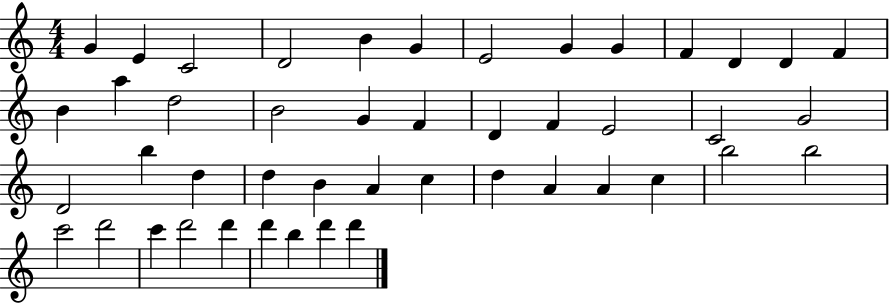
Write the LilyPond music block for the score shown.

{
  \clef treble
  \numericTimeSignature
  \time 4/4
  \key c \major
  g'4 e'4 c'2 | d'2 b'4 g'4 | e'2 g'4 g'4 | f'4 d'4 d'4 f'4 | \break b'4 a''4 d''2 | b'2 g'4 f'4 | d'4 f'4 e'2 | c'2 g'2 | \break d'2 b''4 d''4 | d''4 b'4 a'4 c''4 | d''4 a'4 a'4 c''4 | b''2 b''2 | \break c'''2 d'''2 | c'''4 d'''2 d'''4 | d'''4 b''4 d'''4 d'''4 | \bar "|."
}